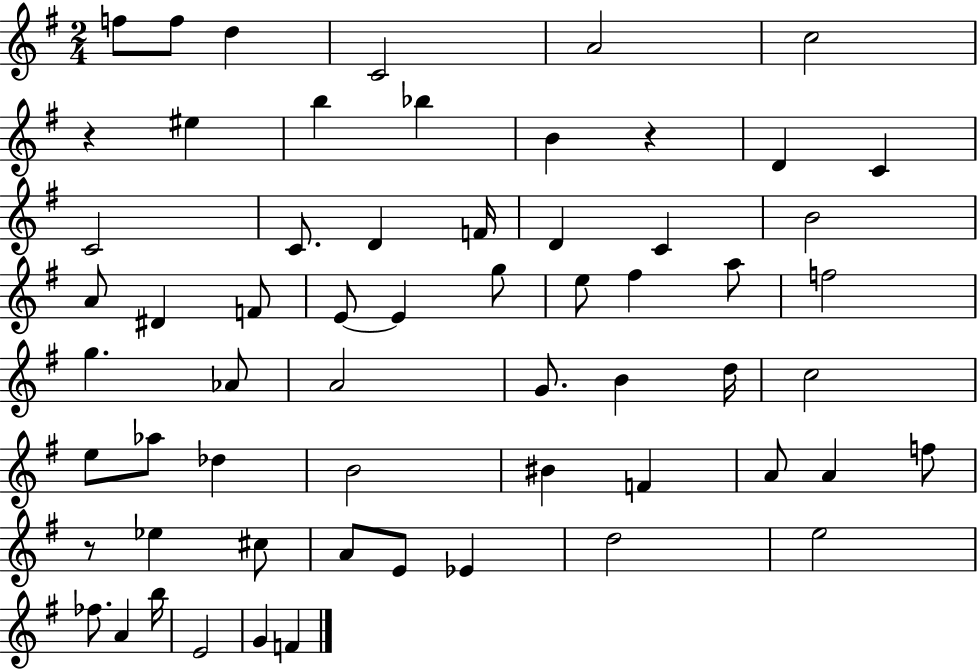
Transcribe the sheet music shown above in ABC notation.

X:1
T:
M:2/4
L:1/8
K:G
=f =f d2 | C4 | A4 | c4 |
z2 ^e2 | b2 _b2 | B2 z2 | D2 C2 |
C4 | C3/2 D2 =F/2 | D2 C2 | B4 |
A ^D2 =F | E- E2 g | e f2 a | =f4 |
g3 _A | A4 | G3/2 B2 d/2 | c4 |
e _a _d2 | B4 | ^B2 =F2 | A A2 =f |
z _e2 ^c | A E _E2 | d4 | e4 |
_f3/2 A2 b/2 | E4 | G2 =F2 |]